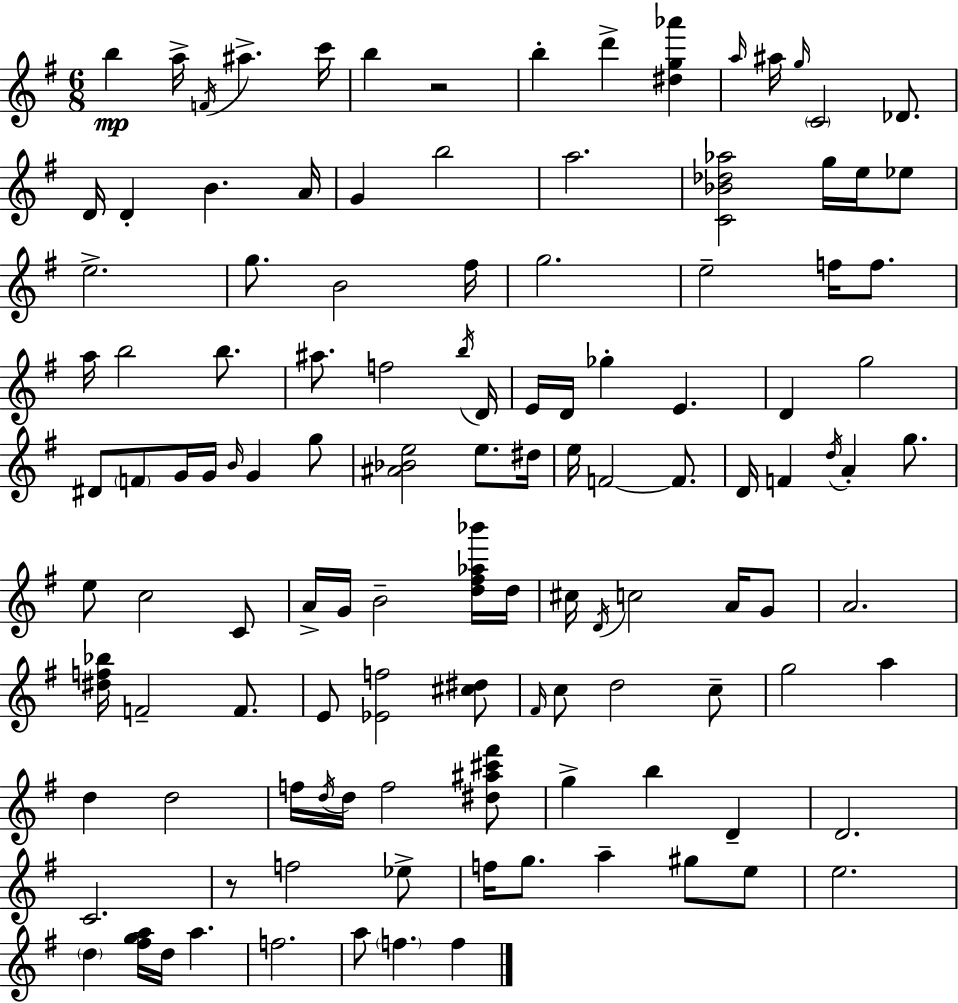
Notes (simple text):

B5/q A5/s {F4/s} A#5/q. C6/s B5/q R/h B5/q D6/q [D#5,G5,Ab6]/q {A5/s} A#5/s {G5/s} C4/h Db4/e. D4/s D4/q B4/q. A4/s G4/q B5/h A5/h. [C4,Bb4,Db5,Ab5]/h G5/s E5/s Eb5/e E5/h. G5/e. B4/h F#5/s G5/h. E5/h F5/s F5/e. A5/s B5/h B5/e. A#5/e. F5/h {B5/s} D4/s E4/s D4/s Gb5/q E4/q. D4/q G5/h D#4/e F4/e G4/s G4/s {B4/s} G4/q G5/e [A#4,Bb4,E5]/h E5/e. D#5/s E5/s F4/h F4/e. D4/s F4/q {D5/s} A4/q G5/e. E5/e C5/h C4/e A4/s G4/s B4/h [D5,F#5,Ab5,Bb6]/s D5/s C#5/s {D4/s} C5/h A4/s G4/e A4/h. [D#5,F5,Bb5]/s F4/h F4/e. E4/e [Eb4,F5]/h [C#5,D#5]/e {F#4/s} C5/e D5/h C5/e G5/h A5/q D5/q D5/h F5/s {D5/s} D5/s F5/h [D#5,A#5,C#6,F#6]/e G5/q B5/q D4/q D4/h. C4/h. R/e F5/h Eb5/e F5/s G5/e. A5/q G#5/e E5/e E5/h. D5/q [F#5,G5,A5]/s D5/s A5/q. F5/h. A5/e F5/q. F5/q